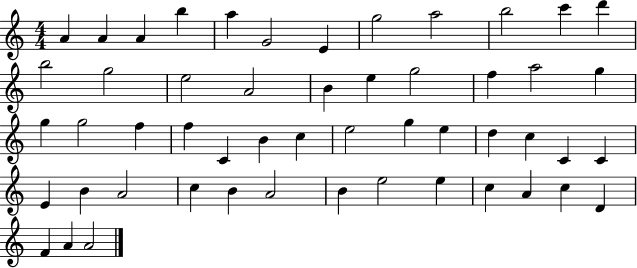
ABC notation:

X:1
T:
M:4/4
L:1/8
K:C
A2 A2 A2 b2 | a2 G4 E2 | g4 a4 | b4 c'2 d'2 |
b4 g4 | e4 A4 | B2 e2 g4 | f2 a4 g2 |
g2 g4 f2 | f2 C2 B2 c2 | e4 g2 e2 | d2 c2 C2 C2 |
E2 B2 A4 | c2 B2 A4 | B2 e4 e2 | c2 A2 c2 D2 |
F2 A2 A4 |]